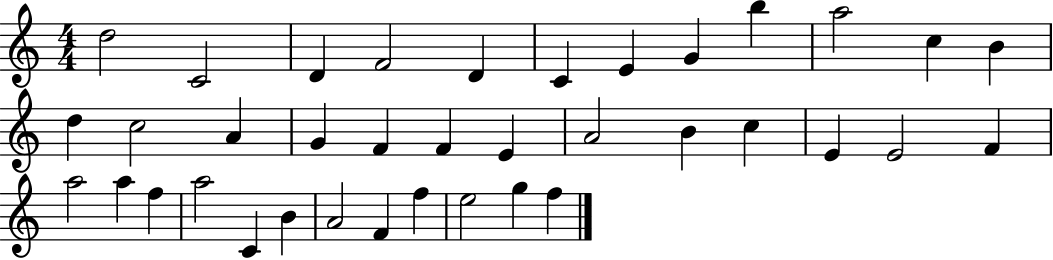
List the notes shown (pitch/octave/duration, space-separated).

D5/h C4/h D4/q F4/h D4/q C4/q E4/q G4/q B5/q A5/h C5/q B4/q D5/q C5/h A4/q G4/q F4/q F4/q E4/q A4/h B4/q C5/q E4/q E4/h F4/q A5/h A5/q F5/q A5/h C4/q B4/q A4/h F4/q F5/q E5/h G5/q F5/q